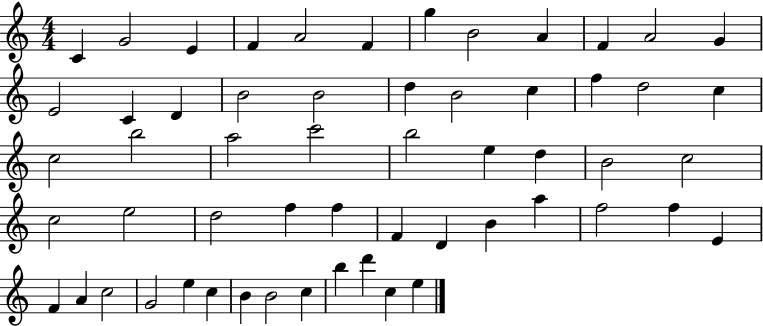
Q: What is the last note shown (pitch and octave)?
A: E5